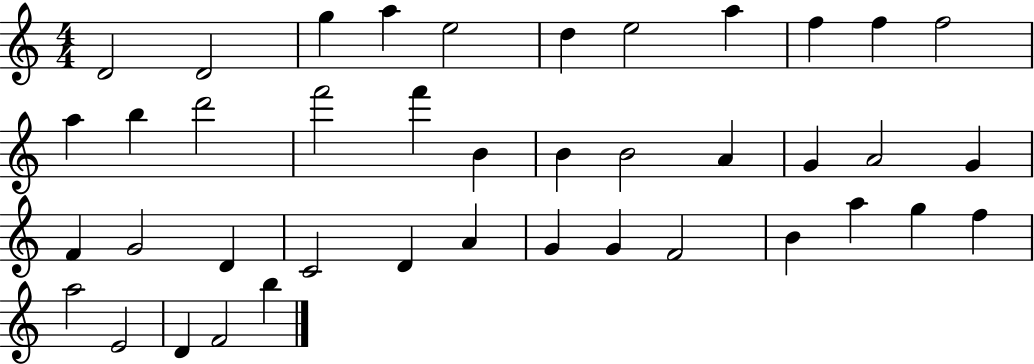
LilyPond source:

{
  \clef treble
  \numericTimeSignature
  \time 4/4
  \key c \major
  d'2 d'2 | g''4 a''4 e''2 | d''4 e''2 a''4 | f''4 f''4 f''2 | \break a''4 b''4 d'''2 | f'''2 f'''4 b'4 | b'4 b'2 a'4 | g'4 a'2 g'4 | \break f'4 g'2 d'4 | c'2 d'4 a'4 | g'4 g'4 f'2 | b'4 a''4 g''4 f''4 | \break a''2 e'2 | d'4 f'2 b''4 | \bar "|."
}